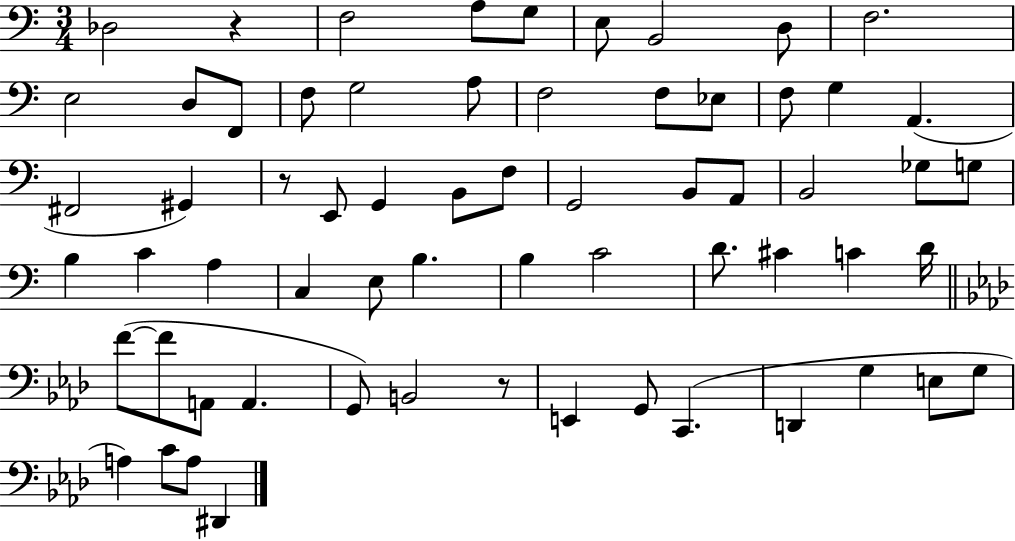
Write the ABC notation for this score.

X:1
T:
M:3/4
L:1/8
K:C clef=bass
_D,4 z2 | F,4 A, G, | E, B,,4 D, | F,6 |
E,4 D, F,, | F, G,4 A, | F,4 F, _E, | F, G,2 (A,,3 |
^F,,4 ^G,,2) | z E,, G,,2 B,, F, | G,,4 B,, A,, | B,,4 _G, =G, |
B,2 C2 A,2 | C,2 E, B,3 | B,2 C4 | D3/2 ^C2 =C2 D/2 ||
K:Fm clef=bass
(F- F =A,, =A,,3 | G,,) =B,,4 z | =E,,2 G,, (C,,3 | =D,,2 G,2 =E, G, |
=A,2) C =A, ^D,,2 |]